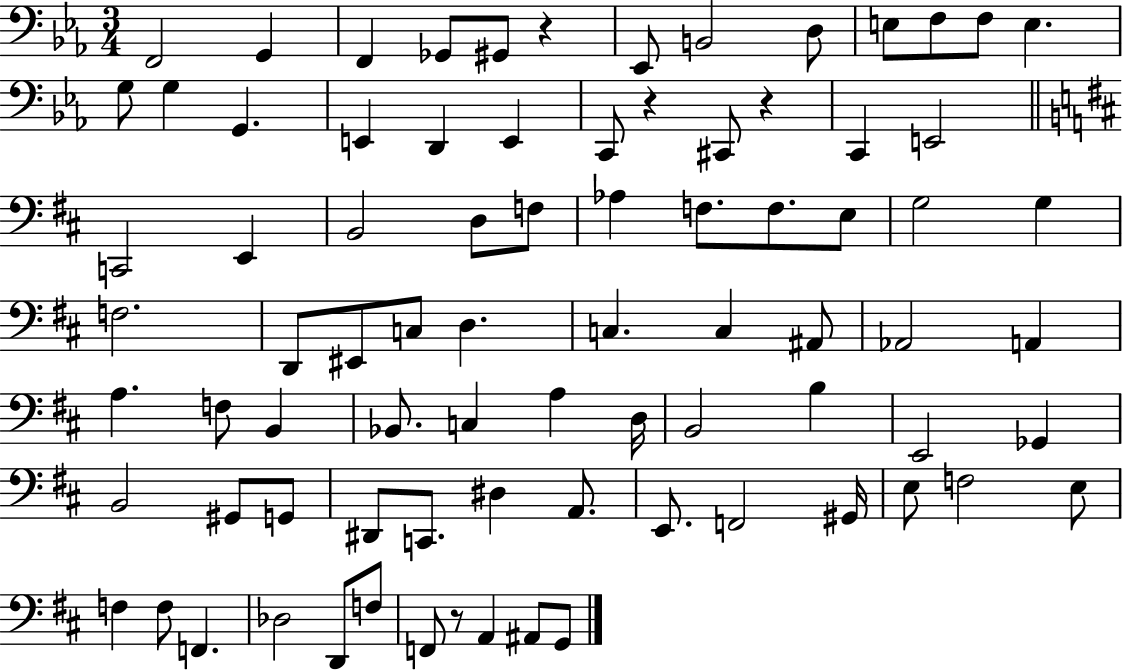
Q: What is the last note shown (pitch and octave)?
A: G2